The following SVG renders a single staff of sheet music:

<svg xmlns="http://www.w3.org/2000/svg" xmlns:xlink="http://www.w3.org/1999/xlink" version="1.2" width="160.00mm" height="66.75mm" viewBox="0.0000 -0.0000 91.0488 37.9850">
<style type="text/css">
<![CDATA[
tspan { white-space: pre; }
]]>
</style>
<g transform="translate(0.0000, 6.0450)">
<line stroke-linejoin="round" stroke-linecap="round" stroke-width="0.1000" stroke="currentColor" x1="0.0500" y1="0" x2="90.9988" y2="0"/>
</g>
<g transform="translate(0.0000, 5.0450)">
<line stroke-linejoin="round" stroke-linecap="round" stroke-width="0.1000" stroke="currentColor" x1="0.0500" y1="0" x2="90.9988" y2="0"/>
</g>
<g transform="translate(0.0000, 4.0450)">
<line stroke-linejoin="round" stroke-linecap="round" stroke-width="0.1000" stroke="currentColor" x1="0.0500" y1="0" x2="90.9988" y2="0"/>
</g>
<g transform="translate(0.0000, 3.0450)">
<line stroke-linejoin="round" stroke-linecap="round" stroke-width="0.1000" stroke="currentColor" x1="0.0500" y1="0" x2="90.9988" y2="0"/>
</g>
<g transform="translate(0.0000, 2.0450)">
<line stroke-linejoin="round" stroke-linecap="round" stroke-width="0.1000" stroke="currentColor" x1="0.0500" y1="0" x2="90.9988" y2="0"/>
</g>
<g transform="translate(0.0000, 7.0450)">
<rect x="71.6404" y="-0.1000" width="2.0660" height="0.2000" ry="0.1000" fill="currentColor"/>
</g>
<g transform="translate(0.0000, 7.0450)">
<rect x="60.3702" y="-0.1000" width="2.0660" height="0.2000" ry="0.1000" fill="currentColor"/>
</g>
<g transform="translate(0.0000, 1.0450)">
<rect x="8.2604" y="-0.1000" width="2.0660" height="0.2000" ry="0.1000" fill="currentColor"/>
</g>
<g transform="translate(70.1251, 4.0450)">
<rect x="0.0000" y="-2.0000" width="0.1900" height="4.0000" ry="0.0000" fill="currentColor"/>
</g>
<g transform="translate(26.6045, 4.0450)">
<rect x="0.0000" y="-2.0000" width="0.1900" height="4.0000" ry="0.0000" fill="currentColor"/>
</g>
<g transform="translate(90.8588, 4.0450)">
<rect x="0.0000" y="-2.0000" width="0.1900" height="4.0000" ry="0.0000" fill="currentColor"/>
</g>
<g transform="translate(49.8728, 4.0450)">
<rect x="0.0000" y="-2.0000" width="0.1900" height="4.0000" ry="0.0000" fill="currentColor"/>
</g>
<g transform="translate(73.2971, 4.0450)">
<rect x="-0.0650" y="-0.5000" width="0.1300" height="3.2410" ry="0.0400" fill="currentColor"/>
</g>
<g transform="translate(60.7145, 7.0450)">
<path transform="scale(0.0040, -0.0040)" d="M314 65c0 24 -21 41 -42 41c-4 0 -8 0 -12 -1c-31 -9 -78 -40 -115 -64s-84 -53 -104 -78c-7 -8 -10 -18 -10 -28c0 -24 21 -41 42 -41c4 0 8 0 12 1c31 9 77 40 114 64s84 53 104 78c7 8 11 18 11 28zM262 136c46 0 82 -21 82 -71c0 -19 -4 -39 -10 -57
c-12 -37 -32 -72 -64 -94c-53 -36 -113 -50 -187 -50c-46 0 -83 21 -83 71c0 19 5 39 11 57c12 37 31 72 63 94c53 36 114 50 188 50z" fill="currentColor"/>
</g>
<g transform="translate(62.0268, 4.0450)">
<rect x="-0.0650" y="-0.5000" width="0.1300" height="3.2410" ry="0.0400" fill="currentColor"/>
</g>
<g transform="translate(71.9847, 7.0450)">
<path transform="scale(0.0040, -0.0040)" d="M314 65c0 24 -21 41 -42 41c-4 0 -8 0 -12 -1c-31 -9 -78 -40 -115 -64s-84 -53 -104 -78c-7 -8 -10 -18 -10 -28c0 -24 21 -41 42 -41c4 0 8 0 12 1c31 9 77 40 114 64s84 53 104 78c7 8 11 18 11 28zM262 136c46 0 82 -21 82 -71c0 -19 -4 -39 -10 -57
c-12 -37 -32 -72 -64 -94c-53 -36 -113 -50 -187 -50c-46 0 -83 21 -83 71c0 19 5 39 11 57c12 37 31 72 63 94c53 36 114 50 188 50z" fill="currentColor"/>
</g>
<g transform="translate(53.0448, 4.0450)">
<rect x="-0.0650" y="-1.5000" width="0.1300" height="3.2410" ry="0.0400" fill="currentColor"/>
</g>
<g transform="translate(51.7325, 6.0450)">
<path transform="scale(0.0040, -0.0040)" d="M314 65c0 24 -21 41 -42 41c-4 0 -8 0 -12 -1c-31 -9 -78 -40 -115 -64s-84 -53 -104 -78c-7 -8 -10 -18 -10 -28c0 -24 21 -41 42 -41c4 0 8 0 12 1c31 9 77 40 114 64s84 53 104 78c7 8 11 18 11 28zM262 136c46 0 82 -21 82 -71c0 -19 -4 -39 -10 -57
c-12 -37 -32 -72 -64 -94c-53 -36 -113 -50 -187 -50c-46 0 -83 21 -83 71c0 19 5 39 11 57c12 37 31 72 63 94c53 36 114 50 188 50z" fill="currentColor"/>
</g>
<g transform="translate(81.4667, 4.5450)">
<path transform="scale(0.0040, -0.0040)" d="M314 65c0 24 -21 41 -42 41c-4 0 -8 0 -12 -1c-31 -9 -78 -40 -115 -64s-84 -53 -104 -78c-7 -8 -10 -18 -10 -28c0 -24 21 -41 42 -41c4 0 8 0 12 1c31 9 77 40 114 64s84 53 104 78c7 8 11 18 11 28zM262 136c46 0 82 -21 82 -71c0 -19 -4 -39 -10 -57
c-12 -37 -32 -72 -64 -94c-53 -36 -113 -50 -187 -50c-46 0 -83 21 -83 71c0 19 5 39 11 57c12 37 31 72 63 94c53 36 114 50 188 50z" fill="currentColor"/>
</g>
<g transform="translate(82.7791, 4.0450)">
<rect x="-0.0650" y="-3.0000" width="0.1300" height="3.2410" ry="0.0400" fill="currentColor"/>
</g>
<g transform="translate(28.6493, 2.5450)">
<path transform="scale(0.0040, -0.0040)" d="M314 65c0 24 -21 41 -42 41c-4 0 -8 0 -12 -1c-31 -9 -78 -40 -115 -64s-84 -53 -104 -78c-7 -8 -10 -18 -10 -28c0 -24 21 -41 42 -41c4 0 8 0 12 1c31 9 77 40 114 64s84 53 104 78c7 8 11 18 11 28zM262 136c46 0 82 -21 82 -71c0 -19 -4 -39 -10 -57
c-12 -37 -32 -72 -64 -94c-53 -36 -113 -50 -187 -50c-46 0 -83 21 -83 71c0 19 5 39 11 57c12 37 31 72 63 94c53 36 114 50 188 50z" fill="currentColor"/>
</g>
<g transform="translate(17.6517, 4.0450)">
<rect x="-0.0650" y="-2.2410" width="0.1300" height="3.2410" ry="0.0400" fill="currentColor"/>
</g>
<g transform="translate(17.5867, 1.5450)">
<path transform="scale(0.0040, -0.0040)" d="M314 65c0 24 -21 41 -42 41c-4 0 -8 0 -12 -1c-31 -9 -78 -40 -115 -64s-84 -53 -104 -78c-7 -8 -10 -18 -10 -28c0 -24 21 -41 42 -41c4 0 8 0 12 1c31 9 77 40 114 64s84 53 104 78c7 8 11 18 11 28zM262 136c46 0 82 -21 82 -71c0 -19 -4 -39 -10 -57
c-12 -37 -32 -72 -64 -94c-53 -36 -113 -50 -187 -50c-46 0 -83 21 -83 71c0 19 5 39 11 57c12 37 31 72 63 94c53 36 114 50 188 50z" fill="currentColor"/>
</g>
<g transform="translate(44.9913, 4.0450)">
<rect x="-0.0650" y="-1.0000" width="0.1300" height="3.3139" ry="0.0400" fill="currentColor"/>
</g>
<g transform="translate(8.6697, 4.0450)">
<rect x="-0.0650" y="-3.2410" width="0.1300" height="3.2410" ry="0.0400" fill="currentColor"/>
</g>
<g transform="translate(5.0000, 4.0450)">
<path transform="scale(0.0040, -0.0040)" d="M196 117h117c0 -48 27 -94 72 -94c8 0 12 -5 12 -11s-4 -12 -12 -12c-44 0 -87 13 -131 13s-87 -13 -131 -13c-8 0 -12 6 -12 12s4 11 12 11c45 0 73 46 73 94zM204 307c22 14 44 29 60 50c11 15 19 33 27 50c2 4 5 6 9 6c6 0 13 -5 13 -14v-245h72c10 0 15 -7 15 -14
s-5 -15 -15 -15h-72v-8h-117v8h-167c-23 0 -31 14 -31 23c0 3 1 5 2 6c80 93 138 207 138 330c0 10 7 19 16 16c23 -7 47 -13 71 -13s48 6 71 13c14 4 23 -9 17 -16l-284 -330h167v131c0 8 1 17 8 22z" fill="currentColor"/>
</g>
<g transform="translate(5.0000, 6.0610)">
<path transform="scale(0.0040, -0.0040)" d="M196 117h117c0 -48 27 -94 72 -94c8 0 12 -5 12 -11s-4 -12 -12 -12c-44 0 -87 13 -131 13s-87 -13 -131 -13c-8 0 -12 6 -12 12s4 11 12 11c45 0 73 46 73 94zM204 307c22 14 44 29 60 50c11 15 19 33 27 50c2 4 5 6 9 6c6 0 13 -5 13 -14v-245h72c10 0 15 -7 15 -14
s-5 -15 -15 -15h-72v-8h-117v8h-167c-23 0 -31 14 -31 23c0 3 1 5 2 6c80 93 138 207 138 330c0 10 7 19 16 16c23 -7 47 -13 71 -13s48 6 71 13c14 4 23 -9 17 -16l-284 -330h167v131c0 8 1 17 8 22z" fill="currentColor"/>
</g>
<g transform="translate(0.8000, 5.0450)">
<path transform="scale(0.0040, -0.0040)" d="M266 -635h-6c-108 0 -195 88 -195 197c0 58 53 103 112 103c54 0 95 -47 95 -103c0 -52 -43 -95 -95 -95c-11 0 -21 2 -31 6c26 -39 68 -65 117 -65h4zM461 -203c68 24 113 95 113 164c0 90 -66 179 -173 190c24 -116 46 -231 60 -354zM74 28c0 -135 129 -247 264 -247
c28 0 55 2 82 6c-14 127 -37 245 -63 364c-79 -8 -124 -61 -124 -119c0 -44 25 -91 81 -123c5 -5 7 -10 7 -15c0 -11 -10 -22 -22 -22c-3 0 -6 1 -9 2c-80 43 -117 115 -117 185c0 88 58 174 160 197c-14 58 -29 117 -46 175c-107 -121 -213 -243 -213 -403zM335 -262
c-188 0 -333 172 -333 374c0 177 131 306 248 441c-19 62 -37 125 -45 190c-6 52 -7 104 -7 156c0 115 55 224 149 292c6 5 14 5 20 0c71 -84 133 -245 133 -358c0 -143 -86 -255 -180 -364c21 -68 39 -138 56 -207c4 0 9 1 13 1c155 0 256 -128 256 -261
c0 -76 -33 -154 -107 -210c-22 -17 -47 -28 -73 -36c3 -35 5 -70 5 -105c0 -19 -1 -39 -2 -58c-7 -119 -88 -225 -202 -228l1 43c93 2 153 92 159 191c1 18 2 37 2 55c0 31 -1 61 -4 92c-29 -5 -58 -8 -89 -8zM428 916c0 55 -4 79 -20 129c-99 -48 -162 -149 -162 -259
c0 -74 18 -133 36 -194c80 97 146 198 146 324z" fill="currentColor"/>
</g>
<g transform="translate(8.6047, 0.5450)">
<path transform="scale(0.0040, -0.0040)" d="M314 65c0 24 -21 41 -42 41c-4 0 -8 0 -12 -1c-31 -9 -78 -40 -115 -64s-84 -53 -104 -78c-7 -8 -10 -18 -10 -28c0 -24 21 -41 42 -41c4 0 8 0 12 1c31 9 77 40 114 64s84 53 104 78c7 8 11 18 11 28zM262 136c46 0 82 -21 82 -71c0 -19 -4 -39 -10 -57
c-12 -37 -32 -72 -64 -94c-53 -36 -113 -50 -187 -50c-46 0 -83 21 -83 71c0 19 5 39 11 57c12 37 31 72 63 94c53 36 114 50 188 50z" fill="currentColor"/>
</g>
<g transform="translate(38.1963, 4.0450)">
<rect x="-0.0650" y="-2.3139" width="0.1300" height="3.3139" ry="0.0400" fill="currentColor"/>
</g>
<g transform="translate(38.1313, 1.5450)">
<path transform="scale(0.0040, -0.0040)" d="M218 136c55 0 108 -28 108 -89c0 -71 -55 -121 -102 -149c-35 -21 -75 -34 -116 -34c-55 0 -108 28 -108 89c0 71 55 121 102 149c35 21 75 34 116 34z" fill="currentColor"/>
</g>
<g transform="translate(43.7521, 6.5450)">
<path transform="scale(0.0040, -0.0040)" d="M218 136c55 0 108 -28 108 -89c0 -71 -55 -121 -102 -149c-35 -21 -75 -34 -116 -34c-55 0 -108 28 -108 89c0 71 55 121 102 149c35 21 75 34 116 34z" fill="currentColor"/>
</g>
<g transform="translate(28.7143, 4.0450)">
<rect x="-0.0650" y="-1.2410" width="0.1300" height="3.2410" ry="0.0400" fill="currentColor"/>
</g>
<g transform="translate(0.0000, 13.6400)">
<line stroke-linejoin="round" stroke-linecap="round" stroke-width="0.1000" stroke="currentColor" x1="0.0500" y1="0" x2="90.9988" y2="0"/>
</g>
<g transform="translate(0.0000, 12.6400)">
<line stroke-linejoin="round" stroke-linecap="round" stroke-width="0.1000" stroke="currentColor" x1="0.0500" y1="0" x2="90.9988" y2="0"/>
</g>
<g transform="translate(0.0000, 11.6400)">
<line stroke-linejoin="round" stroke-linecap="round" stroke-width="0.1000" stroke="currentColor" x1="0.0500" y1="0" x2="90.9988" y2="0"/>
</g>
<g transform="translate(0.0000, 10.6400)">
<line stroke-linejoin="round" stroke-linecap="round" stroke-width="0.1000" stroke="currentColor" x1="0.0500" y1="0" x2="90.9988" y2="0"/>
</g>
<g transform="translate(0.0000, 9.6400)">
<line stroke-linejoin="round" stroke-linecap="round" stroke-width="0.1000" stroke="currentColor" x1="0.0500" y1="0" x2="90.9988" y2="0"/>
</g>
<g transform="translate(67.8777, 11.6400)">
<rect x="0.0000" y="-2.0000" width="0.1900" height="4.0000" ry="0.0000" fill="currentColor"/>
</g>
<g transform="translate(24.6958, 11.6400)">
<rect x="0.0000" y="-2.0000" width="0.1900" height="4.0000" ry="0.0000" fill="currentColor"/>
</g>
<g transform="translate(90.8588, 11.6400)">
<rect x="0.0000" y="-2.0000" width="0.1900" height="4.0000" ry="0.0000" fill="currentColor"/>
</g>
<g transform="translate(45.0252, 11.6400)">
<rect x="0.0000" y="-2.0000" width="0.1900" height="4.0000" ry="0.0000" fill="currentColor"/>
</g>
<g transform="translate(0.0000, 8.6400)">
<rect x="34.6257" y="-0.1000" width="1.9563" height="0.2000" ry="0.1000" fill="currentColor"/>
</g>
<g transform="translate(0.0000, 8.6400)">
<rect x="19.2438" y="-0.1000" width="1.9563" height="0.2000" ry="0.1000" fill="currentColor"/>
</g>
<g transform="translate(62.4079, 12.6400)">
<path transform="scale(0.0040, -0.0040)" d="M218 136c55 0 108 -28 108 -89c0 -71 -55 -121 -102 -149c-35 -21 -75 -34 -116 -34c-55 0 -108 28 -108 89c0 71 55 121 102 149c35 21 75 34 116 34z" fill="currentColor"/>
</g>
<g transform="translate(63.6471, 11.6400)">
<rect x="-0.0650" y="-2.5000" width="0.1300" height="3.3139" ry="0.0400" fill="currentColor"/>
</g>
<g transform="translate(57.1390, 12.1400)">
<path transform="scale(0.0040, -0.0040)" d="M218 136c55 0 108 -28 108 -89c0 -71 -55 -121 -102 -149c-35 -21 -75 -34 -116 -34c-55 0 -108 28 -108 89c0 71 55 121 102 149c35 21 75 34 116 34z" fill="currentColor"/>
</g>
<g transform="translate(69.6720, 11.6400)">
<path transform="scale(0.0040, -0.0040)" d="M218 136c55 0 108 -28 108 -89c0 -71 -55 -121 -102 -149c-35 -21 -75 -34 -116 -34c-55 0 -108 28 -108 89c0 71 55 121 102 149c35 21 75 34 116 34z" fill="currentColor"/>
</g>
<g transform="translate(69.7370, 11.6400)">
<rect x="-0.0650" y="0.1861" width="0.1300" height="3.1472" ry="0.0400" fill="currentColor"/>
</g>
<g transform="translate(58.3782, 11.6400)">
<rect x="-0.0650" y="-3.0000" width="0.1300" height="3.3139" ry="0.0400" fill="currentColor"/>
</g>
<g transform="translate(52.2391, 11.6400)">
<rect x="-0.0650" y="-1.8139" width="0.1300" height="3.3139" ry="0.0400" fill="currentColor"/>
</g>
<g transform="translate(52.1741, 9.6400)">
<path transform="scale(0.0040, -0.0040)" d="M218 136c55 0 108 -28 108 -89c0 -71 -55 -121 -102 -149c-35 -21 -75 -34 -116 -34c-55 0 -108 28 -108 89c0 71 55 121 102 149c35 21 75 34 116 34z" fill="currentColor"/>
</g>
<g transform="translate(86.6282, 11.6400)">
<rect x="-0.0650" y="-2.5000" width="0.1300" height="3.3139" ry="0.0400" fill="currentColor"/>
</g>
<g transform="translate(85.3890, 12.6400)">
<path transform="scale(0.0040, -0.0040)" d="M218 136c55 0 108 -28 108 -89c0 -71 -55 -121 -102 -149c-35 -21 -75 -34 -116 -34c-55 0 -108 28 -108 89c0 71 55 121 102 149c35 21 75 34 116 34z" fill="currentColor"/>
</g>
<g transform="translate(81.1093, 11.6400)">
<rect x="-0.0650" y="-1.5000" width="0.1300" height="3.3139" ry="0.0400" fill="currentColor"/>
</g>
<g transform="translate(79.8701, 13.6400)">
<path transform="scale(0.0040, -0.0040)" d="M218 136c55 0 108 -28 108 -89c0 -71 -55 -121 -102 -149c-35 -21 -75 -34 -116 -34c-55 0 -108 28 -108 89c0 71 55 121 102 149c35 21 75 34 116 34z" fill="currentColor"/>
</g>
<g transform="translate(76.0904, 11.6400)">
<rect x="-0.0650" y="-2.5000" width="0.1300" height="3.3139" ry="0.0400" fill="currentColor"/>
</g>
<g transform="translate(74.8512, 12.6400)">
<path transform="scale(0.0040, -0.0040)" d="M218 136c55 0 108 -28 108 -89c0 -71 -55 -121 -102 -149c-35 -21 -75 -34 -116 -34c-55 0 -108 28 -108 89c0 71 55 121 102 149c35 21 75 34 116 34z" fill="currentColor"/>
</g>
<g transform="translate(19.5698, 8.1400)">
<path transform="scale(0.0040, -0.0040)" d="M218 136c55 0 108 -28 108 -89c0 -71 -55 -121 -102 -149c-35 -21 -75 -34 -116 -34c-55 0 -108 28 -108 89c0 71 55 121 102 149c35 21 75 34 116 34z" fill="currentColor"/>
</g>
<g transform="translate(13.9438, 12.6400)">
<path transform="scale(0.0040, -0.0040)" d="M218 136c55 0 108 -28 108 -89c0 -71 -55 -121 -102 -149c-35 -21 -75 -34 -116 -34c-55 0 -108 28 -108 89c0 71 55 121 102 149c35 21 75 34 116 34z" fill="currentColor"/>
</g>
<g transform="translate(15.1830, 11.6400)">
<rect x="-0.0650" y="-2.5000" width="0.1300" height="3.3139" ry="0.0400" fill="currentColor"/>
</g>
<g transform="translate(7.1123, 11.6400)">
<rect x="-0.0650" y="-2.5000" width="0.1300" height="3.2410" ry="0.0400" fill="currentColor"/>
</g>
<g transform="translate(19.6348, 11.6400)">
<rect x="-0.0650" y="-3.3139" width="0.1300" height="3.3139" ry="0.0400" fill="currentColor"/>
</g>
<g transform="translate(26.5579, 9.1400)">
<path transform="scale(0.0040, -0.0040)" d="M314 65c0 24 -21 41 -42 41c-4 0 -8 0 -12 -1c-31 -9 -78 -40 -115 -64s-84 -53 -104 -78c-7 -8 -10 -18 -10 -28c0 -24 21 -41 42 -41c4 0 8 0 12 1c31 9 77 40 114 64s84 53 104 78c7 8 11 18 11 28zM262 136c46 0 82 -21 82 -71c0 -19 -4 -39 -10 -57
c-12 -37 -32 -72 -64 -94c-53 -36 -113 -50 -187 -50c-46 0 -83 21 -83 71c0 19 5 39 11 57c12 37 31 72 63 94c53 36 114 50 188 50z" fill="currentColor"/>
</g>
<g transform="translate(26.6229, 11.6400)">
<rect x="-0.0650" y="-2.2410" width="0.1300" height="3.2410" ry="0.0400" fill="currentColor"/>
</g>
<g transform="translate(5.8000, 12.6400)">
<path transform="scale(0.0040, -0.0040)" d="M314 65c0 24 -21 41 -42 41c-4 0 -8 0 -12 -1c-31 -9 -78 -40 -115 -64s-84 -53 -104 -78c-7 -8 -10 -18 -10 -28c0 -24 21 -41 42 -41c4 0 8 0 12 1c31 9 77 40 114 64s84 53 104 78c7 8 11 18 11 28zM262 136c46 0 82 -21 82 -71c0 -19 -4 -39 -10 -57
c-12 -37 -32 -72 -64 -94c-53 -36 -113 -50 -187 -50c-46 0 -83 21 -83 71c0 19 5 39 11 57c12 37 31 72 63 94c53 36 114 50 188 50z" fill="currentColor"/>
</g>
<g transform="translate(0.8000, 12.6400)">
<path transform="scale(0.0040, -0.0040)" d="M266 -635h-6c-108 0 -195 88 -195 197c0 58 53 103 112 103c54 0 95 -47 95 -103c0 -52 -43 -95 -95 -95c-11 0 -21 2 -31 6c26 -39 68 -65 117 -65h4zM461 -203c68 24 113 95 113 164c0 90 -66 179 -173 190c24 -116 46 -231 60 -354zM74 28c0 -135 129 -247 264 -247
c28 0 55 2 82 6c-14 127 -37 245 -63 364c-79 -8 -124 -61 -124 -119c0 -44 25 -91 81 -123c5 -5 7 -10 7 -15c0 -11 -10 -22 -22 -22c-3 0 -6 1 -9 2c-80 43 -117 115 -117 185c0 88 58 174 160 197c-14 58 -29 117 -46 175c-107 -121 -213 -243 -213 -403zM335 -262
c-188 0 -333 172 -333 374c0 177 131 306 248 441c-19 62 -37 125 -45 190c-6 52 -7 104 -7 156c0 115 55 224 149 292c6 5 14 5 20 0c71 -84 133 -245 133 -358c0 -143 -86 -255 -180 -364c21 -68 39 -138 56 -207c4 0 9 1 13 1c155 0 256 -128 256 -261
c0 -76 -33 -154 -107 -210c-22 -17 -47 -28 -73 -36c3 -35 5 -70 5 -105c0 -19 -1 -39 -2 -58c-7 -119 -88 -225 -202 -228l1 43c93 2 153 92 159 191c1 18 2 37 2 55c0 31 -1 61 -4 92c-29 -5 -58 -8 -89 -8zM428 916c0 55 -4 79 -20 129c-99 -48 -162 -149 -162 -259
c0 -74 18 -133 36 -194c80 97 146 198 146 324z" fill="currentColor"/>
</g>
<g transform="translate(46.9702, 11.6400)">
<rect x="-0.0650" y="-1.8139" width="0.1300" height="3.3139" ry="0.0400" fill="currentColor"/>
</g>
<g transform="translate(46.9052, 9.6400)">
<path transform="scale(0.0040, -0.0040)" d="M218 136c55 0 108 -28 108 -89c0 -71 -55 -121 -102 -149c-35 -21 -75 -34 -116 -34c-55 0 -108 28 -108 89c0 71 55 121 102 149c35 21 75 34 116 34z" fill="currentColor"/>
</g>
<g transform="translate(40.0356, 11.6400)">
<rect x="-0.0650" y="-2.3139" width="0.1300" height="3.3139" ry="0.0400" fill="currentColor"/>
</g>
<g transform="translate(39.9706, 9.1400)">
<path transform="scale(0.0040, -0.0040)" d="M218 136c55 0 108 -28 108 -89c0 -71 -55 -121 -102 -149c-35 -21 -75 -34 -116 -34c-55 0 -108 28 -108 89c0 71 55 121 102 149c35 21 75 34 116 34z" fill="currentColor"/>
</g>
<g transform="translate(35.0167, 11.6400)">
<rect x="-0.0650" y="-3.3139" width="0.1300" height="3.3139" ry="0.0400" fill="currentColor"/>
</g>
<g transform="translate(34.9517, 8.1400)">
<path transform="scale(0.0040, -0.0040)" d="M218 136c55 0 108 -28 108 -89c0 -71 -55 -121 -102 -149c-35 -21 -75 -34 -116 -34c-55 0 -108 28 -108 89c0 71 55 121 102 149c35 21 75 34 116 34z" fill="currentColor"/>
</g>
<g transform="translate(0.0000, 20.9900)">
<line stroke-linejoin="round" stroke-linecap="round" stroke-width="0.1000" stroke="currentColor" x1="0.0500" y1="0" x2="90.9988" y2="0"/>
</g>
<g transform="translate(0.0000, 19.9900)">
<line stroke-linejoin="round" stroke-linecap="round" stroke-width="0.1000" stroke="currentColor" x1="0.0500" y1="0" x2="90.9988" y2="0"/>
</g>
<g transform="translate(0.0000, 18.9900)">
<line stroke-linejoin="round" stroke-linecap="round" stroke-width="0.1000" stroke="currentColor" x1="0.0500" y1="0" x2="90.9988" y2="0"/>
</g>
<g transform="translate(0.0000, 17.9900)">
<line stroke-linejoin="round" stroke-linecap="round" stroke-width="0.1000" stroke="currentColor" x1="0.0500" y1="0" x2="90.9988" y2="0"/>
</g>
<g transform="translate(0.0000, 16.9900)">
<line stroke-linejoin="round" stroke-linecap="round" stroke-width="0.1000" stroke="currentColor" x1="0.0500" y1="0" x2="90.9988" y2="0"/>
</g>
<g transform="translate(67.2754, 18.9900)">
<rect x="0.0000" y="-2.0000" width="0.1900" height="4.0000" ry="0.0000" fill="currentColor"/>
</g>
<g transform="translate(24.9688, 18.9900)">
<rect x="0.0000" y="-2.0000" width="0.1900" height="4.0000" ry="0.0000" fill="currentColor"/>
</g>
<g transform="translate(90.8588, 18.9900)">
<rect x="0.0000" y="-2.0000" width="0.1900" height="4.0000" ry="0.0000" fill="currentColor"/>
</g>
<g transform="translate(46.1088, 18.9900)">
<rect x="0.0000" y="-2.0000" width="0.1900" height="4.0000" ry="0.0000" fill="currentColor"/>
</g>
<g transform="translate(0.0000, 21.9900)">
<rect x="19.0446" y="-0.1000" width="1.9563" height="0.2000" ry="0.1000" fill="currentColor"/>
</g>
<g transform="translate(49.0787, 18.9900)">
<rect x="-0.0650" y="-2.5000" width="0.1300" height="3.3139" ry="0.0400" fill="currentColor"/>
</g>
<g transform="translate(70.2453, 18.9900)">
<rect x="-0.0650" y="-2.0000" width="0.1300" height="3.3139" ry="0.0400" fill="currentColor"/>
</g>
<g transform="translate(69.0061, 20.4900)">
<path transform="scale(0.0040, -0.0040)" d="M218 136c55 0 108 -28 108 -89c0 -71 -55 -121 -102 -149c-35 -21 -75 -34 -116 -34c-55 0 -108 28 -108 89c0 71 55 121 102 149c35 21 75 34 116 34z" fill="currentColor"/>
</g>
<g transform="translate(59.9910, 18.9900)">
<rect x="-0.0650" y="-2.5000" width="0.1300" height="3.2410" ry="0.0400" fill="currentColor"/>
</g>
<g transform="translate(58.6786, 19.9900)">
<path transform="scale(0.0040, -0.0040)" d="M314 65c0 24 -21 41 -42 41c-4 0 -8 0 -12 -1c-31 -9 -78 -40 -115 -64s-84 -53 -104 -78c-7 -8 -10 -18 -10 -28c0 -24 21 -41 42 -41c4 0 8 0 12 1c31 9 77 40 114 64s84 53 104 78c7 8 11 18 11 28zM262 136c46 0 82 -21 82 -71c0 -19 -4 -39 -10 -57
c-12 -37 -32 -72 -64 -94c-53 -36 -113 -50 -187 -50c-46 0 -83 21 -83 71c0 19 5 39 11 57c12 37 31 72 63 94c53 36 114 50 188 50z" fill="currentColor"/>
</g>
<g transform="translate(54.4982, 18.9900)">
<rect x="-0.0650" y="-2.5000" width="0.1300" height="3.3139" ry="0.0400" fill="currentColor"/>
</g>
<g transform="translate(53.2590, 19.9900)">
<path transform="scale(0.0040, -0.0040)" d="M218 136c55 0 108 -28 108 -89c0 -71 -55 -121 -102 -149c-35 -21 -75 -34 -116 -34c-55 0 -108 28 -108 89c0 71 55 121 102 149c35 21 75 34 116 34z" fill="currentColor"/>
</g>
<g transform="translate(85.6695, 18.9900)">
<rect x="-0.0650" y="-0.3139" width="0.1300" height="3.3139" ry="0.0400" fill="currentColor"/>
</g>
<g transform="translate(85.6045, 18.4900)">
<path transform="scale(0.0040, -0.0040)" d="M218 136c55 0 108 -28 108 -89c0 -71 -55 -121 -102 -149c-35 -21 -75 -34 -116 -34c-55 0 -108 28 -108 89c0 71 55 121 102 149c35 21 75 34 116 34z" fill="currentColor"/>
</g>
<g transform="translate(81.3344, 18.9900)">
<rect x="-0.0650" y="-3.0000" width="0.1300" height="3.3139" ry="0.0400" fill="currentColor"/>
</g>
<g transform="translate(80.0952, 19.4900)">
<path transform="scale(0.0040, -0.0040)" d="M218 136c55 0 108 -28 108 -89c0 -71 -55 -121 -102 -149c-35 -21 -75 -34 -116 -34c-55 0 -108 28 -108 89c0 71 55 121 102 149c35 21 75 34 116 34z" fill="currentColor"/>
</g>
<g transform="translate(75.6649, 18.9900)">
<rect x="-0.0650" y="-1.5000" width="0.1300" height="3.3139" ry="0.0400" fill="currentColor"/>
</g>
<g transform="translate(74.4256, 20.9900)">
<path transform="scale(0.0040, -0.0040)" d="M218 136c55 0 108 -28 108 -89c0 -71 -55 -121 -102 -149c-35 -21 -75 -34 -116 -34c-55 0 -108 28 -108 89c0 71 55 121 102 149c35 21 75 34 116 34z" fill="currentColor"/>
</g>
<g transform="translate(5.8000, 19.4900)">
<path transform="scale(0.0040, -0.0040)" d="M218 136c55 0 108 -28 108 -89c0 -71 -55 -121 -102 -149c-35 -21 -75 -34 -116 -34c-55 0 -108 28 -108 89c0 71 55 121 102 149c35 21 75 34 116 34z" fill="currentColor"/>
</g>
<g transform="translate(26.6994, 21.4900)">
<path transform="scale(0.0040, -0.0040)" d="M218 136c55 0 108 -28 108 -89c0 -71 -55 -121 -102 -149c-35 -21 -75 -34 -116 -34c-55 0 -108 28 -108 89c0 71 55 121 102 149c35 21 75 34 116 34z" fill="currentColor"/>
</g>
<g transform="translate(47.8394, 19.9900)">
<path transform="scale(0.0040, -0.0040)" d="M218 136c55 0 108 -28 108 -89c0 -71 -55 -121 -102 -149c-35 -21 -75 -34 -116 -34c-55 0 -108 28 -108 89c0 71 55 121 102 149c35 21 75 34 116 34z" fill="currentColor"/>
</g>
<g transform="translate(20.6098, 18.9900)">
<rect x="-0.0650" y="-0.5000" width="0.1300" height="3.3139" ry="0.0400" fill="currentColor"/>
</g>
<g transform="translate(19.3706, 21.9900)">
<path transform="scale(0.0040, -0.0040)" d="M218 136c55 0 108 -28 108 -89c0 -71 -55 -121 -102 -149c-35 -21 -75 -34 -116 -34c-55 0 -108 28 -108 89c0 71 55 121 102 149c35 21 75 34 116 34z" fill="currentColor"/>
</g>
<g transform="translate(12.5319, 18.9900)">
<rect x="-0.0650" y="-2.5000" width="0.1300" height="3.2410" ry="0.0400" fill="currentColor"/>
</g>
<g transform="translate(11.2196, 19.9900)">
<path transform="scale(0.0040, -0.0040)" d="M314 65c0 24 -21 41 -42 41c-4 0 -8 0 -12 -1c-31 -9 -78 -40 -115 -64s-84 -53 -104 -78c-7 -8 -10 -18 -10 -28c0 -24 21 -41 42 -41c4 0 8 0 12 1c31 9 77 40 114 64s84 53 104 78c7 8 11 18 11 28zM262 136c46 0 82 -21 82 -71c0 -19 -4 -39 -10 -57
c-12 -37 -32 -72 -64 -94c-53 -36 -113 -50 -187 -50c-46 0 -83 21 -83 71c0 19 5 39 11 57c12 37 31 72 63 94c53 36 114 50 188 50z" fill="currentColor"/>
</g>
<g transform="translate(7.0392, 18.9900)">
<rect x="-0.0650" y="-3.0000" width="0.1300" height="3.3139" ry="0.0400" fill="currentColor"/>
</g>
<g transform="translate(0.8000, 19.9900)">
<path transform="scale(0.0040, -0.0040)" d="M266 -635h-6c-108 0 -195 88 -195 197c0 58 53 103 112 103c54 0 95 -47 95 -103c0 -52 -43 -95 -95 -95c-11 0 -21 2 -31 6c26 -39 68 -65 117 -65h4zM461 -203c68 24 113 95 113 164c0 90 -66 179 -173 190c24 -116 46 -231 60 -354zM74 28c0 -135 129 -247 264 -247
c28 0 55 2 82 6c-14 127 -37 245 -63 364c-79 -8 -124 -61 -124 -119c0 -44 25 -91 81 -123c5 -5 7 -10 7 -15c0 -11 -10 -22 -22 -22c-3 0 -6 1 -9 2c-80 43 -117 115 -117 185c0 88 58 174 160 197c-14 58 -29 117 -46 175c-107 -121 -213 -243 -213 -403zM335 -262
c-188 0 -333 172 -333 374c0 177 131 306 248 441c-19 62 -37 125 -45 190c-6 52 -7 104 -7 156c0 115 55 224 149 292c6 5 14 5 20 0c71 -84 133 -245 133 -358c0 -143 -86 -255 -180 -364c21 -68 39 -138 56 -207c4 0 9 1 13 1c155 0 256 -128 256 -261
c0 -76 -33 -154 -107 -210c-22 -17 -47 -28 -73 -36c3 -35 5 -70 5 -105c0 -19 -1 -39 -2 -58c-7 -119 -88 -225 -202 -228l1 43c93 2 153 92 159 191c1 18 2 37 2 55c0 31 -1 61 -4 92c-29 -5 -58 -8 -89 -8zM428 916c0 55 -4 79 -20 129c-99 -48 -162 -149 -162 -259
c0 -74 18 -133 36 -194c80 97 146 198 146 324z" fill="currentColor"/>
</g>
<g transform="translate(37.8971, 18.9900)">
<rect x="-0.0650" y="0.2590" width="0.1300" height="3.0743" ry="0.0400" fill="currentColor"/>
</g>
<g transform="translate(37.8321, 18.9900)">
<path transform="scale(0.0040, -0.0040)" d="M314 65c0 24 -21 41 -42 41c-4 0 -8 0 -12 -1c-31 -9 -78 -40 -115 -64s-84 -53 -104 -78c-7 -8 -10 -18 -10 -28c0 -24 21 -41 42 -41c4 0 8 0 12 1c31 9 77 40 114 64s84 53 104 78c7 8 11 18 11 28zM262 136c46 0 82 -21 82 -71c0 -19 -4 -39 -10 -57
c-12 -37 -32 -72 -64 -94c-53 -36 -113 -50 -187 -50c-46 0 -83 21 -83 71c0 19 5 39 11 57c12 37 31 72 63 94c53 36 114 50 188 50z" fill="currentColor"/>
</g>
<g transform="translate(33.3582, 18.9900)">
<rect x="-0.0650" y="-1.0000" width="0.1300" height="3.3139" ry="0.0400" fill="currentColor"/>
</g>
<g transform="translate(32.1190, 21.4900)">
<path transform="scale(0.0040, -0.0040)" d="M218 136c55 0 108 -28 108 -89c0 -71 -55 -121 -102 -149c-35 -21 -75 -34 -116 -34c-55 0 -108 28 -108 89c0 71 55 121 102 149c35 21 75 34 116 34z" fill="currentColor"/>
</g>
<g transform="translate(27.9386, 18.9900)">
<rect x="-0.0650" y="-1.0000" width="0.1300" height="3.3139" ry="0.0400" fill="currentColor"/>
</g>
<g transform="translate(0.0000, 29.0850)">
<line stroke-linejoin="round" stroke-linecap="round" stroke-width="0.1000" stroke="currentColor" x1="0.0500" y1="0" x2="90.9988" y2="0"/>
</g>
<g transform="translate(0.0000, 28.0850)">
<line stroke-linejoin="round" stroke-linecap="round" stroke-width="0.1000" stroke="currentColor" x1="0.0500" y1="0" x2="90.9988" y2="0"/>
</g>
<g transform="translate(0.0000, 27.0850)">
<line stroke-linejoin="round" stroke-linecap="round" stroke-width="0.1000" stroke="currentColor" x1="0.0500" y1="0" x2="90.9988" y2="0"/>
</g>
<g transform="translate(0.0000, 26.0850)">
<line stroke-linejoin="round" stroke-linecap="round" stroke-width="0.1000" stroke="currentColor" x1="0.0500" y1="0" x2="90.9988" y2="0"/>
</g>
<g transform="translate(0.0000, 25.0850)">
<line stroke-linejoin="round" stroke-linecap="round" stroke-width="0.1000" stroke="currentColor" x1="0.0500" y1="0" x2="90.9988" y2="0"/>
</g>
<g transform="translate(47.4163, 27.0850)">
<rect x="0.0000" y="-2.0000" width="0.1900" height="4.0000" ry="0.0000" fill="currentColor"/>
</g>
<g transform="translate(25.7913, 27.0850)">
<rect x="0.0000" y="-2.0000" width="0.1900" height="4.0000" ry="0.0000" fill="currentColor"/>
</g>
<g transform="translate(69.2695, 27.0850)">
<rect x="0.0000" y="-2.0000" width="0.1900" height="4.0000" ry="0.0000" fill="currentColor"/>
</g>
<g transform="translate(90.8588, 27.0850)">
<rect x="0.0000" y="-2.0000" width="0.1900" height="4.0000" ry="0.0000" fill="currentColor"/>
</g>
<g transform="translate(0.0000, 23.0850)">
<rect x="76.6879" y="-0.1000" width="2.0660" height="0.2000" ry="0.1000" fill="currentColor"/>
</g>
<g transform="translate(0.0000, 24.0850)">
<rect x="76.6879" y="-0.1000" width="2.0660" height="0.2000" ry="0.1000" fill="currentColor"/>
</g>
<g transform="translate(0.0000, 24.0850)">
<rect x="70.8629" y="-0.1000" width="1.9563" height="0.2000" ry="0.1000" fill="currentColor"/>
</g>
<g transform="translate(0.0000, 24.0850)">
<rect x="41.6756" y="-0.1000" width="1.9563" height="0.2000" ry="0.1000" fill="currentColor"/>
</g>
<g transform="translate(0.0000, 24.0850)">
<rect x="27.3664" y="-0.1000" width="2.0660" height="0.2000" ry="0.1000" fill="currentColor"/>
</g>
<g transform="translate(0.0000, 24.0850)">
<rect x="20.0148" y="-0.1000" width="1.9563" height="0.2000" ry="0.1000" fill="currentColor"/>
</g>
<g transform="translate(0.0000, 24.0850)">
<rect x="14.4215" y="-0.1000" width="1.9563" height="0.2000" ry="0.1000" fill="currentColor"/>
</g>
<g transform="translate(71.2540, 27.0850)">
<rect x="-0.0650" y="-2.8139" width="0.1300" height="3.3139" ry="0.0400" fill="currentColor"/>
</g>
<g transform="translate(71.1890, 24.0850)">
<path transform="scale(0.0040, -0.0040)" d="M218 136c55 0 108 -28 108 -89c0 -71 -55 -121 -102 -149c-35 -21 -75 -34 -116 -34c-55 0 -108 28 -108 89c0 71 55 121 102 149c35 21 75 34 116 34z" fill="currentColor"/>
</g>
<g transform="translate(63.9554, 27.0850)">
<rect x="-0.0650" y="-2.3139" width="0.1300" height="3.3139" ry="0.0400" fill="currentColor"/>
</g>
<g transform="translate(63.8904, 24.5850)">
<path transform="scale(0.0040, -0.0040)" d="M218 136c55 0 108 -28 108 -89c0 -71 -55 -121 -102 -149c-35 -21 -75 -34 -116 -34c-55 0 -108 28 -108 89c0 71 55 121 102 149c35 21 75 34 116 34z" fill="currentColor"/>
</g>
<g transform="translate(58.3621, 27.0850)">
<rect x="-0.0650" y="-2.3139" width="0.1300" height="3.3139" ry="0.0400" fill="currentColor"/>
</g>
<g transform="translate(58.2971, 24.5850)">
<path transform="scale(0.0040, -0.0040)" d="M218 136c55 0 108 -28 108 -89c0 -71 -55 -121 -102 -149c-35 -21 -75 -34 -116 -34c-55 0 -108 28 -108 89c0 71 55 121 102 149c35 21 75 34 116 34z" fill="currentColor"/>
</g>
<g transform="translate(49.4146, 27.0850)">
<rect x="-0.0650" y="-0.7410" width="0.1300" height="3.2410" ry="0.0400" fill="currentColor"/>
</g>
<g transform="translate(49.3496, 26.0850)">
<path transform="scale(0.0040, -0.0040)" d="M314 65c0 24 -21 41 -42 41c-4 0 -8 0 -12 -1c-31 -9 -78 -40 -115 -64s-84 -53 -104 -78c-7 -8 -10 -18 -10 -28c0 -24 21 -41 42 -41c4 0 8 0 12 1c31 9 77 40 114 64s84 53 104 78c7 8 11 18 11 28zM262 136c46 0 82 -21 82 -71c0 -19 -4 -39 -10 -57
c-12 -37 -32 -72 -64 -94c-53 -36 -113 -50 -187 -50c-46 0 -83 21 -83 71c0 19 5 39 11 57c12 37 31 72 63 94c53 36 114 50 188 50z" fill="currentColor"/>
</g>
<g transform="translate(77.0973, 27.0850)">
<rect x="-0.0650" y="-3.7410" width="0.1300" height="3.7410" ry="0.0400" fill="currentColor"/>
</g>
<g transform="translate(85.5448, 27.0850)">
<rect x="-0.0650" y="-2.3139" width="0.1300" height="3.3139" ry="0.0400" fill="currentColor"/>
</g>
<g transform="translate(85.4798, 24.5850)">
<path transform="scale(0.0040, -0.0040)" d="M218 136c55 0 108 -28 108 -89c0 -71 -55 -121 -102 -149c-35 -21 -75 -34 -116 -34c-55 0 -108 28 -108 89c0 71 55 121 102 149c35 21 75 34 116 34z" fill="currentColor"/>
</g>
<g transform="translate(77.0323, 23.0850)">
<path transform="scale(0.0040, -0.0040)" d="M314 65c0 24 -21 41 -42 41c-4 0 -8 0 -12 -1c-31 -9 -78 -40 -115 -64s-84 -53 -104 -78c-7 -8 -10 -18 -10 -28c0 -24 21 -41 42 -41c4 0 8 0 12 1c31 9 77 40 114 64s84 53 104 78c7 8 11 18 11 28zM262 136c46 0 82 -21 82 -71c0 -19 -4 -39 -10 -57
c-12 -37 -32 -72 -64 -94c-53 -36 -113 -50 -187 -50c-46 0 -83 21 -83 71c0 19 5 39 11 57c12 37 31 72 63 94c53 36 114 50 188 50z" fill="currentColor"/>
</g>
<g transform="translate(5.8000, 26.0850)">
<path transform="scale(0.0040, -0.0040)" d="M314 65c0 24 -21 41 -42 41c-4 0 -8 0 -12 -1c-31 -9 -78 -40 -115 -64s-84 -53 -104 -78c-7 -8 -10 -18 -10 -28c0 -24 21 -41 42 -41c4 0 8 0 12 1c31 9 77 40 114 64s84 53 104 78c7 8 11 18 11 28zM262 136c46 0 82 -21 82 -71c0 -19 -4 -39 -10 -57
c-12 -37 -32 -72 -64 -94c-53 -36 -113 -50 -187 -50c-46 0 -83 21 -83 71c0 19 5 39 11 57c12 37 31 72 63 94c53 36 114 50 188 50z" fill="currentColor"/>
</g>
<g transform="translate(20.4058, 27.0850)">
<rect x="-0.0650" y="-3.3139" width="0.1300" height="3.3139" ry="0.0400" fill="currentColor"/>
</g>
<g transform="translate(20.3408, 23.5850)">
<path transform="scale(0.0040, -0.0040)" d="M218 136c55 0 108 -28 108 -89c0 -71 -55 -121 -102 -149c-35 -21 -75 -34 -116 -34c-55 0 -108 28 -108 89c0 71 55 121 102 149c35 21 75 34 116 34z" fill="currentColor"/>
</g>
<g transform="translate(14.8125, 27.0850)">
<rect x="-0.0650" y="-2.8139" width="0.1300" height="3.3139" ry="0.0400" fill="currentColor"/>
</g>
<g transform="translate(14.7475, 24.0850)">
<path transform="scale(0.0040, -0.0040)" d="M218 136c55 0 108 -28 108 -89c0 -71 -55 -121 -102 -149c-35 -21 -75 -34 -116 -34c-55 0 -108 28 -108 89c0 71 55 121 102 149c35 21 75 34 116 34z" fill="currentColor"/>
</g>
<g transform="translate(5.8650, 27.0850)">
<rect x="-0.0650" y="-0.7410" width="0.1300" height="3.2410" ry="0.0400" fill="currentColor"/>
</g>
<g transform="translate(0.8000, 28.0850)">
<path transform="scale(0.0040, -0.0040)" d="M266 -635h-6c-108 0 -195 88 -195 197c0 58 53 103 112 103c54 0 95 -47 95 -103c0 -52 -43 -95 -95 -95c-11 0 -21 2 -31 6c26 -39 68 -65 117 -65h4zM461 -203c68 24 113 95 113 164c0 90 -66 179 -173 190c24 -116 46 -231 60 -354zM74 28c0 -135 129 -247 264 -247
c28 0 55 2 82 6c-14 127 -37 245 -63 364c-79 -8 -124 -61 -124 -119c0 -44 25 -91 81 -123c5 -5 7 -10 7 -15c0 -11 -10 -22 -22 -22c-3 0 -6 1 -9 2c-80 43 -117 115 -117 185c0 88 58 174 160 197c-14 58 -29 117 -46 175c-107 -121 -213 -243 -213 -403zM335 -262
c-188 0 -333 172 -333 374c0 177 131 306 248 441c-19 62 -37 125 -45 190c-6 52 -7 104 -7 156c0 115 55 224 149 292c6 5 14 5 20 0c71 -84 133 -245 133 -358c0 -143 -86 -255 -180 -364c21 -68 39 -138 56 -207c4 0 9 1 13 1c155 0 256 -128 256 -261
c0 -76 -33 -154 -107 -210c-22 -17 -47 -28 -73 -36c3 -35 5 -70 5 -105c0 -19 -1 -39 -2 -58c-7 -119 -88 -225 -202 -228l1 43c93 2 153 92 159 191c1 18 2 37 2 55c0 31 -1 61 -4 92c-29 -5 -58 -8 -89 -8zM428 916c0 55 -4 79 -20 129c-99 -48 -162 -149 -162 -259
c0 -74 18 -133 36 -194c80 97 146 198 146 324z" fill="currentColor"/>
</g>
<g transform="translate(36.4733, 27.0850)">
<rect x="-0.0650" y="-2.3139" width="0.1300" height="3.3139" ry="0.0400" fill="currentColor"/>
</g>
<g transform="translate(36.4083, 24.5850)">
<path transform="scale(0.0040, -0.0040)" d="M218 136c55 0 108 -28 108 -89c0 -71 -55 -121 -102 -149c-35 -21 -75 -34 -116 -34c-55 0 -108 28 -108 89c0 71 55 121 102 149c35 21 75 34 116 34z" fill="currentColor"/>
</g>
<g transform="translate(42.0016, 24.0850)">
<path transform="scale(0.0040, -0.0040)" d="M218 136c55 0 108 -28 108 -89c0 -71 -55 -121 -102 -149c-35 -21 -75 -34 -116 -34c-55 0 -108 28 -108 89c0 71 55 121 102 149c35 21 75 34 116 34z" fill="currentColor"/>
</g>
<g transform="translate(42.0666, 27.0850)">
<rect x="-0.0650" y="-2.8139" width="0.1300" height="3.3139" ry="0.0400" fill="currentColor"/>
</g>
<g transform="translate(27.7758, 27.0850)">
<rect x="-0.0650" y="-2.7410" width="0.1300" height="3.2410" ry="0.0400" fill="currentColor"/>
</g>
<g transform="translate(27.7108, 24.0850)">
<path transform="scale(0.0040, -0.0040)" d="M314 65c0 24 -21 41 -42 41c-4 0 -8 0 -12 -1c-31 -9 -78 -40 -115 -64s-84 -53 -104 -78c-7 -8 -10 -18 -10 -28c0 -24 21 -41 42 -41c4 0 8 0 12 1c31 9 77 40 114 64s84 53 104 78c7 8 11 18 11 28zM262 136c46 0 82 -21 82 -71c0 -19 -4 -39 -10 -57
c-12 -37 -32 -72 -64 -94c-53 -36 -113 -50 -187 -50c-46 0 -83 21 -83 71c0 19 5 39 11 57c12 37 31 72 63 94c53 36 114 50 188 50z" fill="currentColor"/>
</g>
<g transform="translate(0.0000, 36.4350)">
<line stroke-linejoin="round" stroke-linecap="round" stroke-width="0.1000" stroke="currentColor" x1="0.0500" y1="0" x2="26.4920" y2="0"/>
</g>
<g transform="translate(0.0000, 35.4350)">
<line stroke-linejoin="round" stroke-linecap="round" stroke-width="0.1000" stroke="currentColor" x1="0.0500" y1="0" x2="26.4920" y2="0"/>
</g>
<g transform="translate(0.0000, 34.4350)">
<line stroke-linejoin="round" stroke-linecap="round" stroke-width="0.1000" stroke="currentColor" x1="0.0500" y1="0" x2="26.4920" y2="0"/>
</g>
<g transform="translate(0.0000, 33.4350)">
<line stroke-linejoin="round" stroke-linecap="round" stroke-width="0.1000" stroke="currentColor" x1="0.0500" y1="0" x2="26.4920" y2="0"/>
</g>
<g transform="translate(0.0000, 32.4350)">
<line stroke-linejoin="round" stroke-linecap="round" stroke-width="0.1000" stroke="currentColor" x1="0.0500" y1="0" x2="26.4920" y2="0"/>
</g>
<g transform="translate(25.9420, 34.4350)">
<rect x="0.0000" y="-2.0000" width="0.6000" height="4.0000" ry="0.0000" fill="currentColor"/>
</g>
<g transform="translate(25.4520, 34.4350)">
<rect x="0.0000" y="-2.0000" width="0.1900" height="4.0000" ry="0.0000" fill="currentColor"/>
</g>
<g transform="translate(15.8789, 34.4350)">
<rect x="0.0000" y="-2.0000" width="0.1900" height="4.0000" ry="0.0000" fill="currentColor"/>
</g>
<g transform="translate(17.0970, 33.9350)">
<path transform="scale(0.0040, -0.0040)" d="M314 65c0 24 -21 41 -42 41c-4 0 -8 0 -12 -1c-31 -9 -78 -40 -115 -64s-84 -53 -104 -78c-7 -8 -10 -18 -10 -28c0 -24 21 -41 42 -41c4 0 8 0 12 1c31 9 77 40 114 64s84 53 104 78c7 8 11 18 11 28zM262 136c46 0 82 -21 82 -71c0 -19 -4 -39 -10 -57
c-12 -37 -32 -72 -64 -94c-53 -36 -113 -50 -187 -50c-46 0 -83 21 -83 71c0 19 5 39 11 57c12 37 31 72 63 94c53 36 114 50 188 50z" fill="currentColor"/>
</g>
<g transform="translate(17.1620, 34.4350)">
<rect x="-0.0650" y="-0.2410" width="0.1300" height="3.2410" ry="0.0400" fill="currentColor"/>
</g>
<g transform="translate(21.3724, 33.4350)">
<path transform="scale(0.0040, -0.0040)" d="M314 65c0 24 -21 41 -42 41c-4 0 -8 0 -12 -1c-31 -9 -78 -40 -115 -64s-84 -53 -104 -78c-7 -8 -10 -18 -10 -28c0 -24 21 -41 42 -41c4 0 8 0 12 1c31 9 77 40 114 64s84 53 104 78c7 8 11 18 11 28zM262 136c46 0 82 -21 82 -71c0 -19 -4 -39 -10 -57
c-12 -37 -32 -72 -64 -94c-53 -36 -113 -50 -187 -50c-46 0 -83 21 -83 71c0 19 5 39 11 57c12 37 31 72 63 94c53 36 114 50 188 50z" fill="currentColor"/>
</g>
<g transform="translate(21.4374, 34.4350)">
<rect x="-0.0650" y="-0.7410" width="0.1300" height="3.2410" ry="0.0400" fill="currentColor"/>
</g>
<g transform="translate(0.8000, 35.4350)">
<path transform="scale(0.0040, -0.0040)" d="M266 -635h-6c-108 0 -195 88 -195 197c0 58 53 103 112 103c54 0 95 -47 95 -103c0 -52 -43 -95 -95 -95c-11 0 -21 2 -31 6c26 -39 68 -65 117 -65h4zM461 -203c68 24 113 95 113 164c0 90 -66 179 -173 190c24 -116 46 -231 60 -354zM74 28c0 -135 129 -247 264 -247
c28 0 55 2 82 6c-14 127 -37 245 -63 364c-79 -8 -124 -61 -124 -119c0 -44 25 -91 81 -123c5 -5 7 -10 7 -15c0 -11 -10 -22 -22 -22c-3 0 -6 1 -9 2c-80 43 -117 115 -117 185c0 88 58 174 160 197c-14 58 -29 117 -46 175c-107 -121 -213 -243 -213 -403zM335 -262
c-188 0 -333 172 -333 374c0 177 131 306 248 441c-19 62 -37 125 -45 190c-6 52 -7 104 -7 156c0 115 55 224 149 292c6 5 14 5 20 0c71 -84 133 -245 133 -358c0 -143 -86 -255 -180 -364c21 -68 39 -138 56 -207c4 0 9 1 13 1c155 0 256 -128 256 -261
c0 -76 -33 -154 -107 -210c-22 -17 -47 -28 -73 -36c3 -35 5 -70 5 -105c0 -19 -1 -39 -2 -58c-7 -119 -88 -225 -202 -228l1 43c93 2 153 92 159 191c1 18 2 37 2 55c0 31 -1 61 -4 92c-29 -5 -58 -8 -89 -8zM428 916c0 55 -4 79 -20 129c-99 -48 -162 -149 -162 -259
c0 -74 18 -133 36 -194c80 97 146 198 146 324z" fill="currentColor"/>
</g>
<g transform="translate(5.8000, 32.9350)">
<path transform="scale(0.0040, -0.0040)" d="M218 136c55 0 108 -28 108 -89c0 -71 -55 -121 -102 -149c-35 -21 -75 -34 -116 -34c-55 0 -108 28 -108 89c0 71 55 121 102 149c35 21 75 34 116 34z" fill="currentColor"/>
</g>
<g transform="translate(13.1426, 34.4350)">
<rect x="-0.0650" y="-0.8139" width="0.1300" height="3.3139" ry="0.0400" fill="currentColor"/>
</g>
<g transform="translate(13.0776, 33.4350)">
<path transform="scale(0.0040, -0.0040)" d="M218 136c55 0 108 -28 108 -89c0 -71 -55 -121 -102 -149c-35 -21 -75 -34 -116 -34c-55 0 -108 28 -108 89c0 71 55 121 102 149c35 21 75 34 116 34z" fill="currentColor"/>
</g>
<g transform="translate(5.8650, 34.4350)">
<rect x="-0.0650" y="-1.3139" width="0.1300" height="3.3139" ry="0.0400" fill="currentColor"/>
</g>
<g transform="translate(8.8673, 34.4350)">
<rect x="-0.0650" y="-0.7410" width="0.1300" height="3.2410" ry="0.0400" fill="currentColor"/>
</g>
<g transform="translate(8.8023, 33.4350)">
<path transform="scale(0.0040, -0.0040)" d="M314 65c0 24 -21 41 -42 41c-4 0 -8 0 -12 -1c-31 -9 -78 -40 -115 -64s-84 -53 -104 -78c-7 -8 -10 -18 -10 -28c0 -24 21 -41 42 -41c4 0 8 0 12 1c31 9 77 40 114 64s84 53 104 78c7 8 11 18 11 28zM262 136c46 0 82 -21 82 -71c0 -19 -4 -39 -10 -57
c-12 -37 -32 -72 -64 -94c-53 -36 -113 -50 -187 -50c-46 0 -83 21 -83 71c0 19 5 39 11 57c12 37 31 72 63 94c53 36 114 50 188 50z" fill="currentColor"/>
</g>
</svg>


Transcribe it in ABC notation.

X:1
T:
M:4/4
L:1/8
K:C
b4 g4 | e4 g2 D2 | E4 C4 | C4 A4 |
G4 G2 b2 | g4 b2 g2 | f2 f2 A2 G2 | B2 G2 E2 G2 |
A2 G4 C2 | D2 D2 B4 | G2 G2 G4 | F2 E2 A2 c2 |
d4 a2 b2 | a4 g2 a2 | d4 g2 g2 | a2 c'4 g2 |
e2 d4 d2 | c4 d4 |]